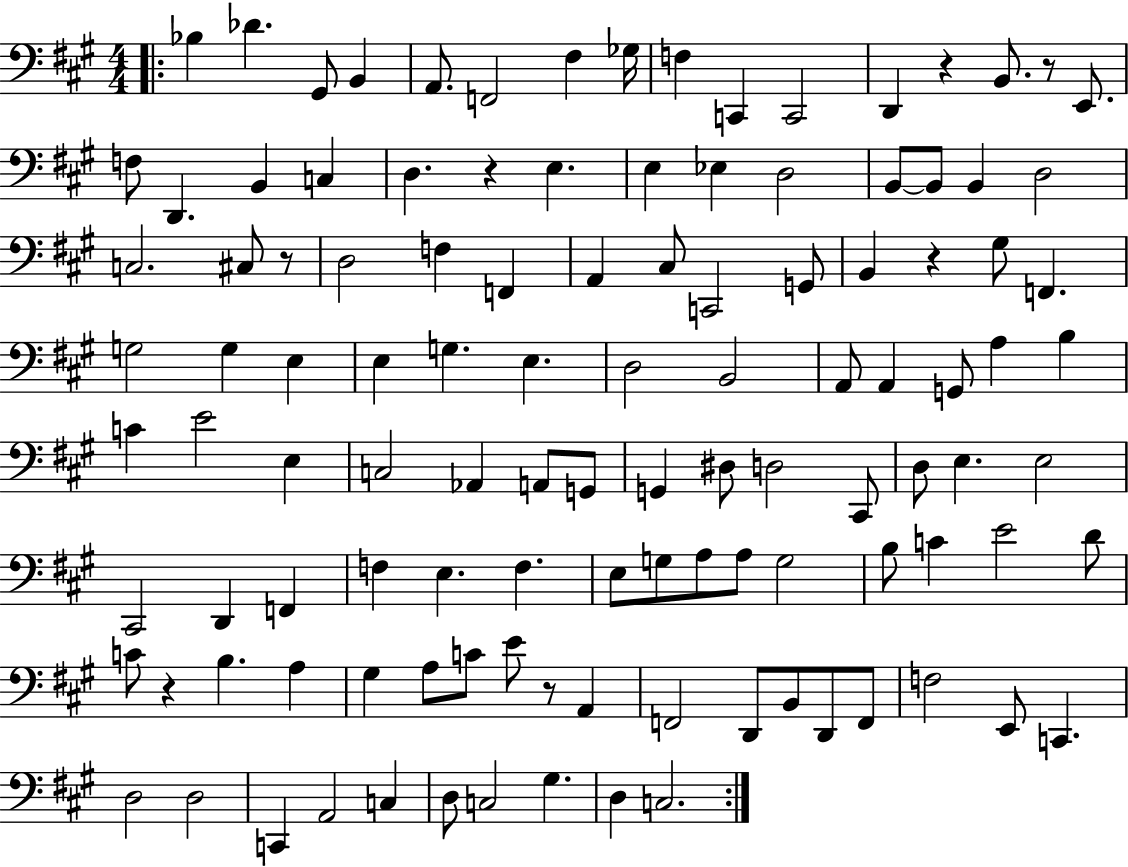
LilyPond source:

{
  \clef bass
  \numericTimeSignature
  \time 4/4
  \key a \major
  \repeat volta 2 { \bar ".|:" bes4 des'4. gis,8 b,4 | a,8. f,2 fis4 ges16 | f4 c,4 c,2 | d,4 r4 b,8. r8 e,8. | \break f8 d,4. b,4 c4 | d4. r4 e4. | e4 ees4 d2 | b,8~ b,8 b,4 d2 | \break c2. cis8 r8 | d2 f4 f,4 | a,4 cis8 c,2 g,8 | b,4 r4 gis8 f,4. | \break g2 g4 e4 | e4 g4. e4. | d2 b,2 | a,8 a,4 g,8 a4 b4 | \break c'4 e'2 e4 | c2 aes,4 a,8 g,8 | g,4 dis8 d2 cis,8 | d8 e4. e2 | \break cis,2 d,4 f,4 | f4 e4. f4. | e8 g8 a8 a8 g2 | b8 c'4 e'2 d'8 | \break c'8 r4 b4. a4 | gis4 a8 c'8 e'8 r8 a,4 | f,2 d,8 b,8 d,8 f,8 | f2 e,8 c,4. | \break d2 d2 | c,4 a,2 c4 | d8 c2 gis4. | d4 c2. | \break }
}